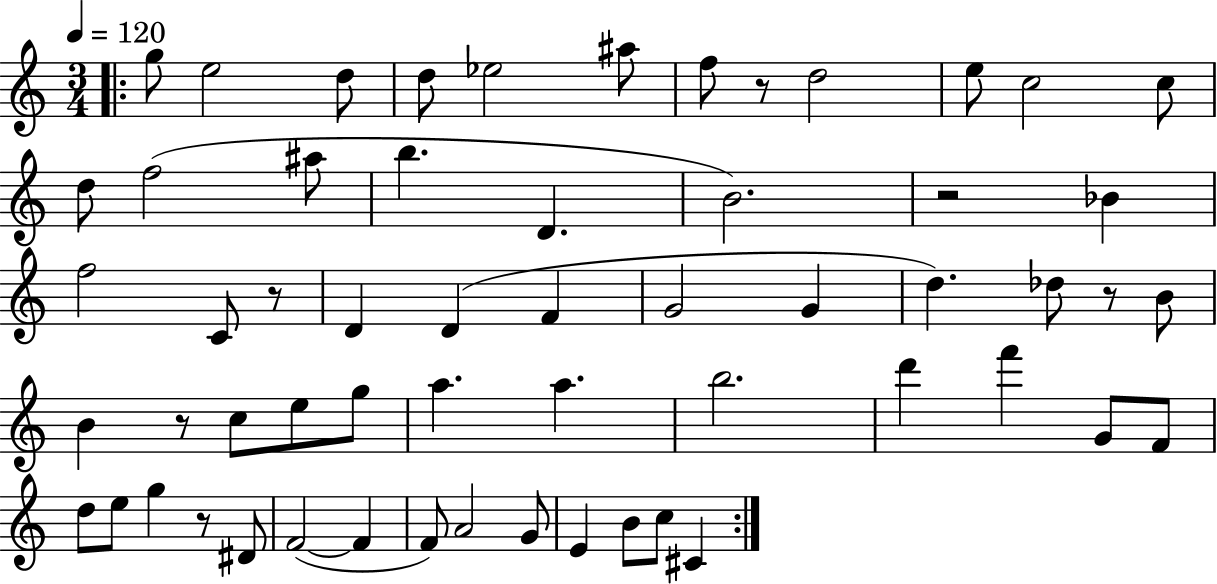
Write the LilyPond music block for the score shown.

{
  \clef treble
  \numericTimeSignature
  \time 3/4
  \key c \major
  \tempo 4 = 120
  \repeat volta 2 { \bar ".|:" g''8 e''2 d''8 | d''8 ees''2 ais''8 | f''8 r8 d''2 | e''8 c''2 c''8 | \break d''8 f''2( ais''8 | b''4. d'4. | b'2.) | r2 bes'4 | \break f''2 c'8 r8 | d'4 d'4( f'4 | g'2 g'4 | d''4.) des''8 r8 b'8 | \break b'4 r8 c''8 e''8 g''8 | a''4. a''4. | b''2. | d'''4 f'''4 g'8 f'8 | \break d''8 e''8 g''4 r8 dis'8 | f'2~( f'4 | f'8) a'2 g'8 | e'4 b'8 c''8 cis'4 | \break }
}